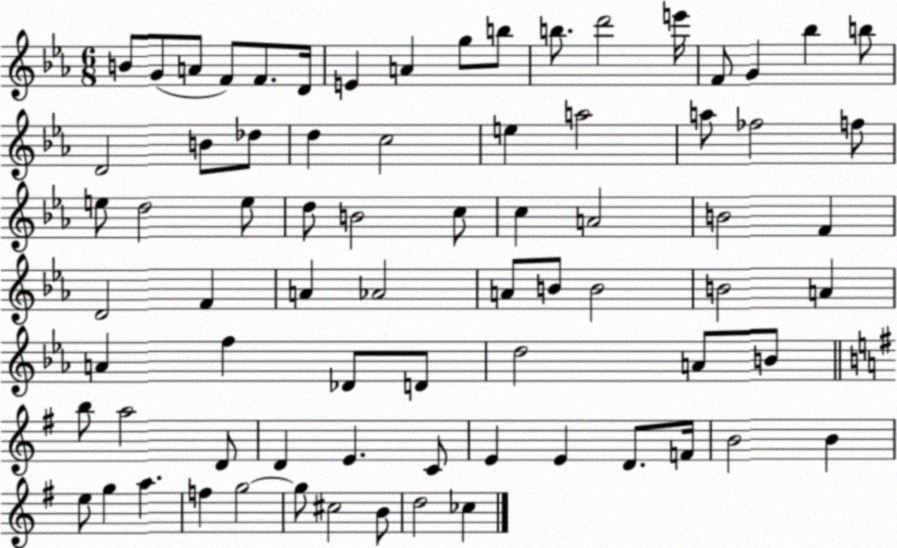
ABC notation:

X:1
T:
M:6/8
L:1/8
K:Eb
=B (G =A F) F3/2 D/2 | =E2 =A2 g =b | =b3/2 d'4 =e'/2 | F G2 b2 =b |
D4 =B _d | d2 c4 | =e2 =a4 | =a _f4 =f |
=e d4 =e | d =B4 c | c2 =A4 | =B4 F2 |
D4 F2 | =A2 _A4 | =A =B =B4 | =B4 =A2 |
=A2 f2 _D =D | d4 =A =B ||
K:G
b a4 D | D2 E3 C | E2 E2 D3/2 =F/2 | B4 B2 |
e g2 a3 | =f2 g4- | g ^c4 B | d4 _c2 |]